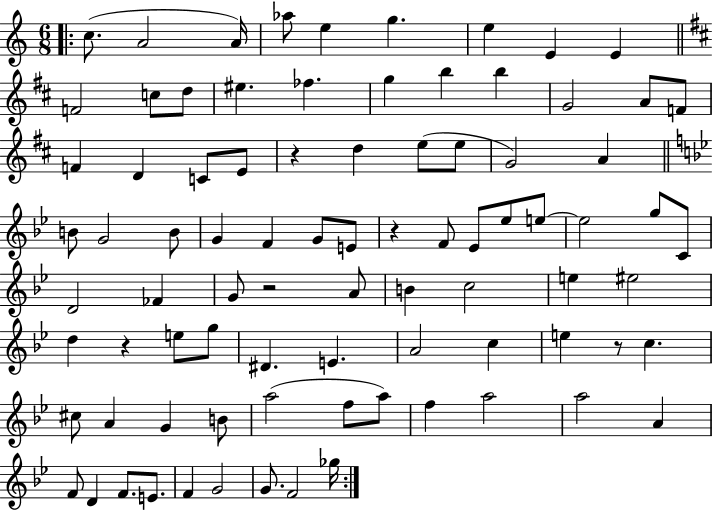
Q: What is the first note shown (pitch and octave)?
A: C5